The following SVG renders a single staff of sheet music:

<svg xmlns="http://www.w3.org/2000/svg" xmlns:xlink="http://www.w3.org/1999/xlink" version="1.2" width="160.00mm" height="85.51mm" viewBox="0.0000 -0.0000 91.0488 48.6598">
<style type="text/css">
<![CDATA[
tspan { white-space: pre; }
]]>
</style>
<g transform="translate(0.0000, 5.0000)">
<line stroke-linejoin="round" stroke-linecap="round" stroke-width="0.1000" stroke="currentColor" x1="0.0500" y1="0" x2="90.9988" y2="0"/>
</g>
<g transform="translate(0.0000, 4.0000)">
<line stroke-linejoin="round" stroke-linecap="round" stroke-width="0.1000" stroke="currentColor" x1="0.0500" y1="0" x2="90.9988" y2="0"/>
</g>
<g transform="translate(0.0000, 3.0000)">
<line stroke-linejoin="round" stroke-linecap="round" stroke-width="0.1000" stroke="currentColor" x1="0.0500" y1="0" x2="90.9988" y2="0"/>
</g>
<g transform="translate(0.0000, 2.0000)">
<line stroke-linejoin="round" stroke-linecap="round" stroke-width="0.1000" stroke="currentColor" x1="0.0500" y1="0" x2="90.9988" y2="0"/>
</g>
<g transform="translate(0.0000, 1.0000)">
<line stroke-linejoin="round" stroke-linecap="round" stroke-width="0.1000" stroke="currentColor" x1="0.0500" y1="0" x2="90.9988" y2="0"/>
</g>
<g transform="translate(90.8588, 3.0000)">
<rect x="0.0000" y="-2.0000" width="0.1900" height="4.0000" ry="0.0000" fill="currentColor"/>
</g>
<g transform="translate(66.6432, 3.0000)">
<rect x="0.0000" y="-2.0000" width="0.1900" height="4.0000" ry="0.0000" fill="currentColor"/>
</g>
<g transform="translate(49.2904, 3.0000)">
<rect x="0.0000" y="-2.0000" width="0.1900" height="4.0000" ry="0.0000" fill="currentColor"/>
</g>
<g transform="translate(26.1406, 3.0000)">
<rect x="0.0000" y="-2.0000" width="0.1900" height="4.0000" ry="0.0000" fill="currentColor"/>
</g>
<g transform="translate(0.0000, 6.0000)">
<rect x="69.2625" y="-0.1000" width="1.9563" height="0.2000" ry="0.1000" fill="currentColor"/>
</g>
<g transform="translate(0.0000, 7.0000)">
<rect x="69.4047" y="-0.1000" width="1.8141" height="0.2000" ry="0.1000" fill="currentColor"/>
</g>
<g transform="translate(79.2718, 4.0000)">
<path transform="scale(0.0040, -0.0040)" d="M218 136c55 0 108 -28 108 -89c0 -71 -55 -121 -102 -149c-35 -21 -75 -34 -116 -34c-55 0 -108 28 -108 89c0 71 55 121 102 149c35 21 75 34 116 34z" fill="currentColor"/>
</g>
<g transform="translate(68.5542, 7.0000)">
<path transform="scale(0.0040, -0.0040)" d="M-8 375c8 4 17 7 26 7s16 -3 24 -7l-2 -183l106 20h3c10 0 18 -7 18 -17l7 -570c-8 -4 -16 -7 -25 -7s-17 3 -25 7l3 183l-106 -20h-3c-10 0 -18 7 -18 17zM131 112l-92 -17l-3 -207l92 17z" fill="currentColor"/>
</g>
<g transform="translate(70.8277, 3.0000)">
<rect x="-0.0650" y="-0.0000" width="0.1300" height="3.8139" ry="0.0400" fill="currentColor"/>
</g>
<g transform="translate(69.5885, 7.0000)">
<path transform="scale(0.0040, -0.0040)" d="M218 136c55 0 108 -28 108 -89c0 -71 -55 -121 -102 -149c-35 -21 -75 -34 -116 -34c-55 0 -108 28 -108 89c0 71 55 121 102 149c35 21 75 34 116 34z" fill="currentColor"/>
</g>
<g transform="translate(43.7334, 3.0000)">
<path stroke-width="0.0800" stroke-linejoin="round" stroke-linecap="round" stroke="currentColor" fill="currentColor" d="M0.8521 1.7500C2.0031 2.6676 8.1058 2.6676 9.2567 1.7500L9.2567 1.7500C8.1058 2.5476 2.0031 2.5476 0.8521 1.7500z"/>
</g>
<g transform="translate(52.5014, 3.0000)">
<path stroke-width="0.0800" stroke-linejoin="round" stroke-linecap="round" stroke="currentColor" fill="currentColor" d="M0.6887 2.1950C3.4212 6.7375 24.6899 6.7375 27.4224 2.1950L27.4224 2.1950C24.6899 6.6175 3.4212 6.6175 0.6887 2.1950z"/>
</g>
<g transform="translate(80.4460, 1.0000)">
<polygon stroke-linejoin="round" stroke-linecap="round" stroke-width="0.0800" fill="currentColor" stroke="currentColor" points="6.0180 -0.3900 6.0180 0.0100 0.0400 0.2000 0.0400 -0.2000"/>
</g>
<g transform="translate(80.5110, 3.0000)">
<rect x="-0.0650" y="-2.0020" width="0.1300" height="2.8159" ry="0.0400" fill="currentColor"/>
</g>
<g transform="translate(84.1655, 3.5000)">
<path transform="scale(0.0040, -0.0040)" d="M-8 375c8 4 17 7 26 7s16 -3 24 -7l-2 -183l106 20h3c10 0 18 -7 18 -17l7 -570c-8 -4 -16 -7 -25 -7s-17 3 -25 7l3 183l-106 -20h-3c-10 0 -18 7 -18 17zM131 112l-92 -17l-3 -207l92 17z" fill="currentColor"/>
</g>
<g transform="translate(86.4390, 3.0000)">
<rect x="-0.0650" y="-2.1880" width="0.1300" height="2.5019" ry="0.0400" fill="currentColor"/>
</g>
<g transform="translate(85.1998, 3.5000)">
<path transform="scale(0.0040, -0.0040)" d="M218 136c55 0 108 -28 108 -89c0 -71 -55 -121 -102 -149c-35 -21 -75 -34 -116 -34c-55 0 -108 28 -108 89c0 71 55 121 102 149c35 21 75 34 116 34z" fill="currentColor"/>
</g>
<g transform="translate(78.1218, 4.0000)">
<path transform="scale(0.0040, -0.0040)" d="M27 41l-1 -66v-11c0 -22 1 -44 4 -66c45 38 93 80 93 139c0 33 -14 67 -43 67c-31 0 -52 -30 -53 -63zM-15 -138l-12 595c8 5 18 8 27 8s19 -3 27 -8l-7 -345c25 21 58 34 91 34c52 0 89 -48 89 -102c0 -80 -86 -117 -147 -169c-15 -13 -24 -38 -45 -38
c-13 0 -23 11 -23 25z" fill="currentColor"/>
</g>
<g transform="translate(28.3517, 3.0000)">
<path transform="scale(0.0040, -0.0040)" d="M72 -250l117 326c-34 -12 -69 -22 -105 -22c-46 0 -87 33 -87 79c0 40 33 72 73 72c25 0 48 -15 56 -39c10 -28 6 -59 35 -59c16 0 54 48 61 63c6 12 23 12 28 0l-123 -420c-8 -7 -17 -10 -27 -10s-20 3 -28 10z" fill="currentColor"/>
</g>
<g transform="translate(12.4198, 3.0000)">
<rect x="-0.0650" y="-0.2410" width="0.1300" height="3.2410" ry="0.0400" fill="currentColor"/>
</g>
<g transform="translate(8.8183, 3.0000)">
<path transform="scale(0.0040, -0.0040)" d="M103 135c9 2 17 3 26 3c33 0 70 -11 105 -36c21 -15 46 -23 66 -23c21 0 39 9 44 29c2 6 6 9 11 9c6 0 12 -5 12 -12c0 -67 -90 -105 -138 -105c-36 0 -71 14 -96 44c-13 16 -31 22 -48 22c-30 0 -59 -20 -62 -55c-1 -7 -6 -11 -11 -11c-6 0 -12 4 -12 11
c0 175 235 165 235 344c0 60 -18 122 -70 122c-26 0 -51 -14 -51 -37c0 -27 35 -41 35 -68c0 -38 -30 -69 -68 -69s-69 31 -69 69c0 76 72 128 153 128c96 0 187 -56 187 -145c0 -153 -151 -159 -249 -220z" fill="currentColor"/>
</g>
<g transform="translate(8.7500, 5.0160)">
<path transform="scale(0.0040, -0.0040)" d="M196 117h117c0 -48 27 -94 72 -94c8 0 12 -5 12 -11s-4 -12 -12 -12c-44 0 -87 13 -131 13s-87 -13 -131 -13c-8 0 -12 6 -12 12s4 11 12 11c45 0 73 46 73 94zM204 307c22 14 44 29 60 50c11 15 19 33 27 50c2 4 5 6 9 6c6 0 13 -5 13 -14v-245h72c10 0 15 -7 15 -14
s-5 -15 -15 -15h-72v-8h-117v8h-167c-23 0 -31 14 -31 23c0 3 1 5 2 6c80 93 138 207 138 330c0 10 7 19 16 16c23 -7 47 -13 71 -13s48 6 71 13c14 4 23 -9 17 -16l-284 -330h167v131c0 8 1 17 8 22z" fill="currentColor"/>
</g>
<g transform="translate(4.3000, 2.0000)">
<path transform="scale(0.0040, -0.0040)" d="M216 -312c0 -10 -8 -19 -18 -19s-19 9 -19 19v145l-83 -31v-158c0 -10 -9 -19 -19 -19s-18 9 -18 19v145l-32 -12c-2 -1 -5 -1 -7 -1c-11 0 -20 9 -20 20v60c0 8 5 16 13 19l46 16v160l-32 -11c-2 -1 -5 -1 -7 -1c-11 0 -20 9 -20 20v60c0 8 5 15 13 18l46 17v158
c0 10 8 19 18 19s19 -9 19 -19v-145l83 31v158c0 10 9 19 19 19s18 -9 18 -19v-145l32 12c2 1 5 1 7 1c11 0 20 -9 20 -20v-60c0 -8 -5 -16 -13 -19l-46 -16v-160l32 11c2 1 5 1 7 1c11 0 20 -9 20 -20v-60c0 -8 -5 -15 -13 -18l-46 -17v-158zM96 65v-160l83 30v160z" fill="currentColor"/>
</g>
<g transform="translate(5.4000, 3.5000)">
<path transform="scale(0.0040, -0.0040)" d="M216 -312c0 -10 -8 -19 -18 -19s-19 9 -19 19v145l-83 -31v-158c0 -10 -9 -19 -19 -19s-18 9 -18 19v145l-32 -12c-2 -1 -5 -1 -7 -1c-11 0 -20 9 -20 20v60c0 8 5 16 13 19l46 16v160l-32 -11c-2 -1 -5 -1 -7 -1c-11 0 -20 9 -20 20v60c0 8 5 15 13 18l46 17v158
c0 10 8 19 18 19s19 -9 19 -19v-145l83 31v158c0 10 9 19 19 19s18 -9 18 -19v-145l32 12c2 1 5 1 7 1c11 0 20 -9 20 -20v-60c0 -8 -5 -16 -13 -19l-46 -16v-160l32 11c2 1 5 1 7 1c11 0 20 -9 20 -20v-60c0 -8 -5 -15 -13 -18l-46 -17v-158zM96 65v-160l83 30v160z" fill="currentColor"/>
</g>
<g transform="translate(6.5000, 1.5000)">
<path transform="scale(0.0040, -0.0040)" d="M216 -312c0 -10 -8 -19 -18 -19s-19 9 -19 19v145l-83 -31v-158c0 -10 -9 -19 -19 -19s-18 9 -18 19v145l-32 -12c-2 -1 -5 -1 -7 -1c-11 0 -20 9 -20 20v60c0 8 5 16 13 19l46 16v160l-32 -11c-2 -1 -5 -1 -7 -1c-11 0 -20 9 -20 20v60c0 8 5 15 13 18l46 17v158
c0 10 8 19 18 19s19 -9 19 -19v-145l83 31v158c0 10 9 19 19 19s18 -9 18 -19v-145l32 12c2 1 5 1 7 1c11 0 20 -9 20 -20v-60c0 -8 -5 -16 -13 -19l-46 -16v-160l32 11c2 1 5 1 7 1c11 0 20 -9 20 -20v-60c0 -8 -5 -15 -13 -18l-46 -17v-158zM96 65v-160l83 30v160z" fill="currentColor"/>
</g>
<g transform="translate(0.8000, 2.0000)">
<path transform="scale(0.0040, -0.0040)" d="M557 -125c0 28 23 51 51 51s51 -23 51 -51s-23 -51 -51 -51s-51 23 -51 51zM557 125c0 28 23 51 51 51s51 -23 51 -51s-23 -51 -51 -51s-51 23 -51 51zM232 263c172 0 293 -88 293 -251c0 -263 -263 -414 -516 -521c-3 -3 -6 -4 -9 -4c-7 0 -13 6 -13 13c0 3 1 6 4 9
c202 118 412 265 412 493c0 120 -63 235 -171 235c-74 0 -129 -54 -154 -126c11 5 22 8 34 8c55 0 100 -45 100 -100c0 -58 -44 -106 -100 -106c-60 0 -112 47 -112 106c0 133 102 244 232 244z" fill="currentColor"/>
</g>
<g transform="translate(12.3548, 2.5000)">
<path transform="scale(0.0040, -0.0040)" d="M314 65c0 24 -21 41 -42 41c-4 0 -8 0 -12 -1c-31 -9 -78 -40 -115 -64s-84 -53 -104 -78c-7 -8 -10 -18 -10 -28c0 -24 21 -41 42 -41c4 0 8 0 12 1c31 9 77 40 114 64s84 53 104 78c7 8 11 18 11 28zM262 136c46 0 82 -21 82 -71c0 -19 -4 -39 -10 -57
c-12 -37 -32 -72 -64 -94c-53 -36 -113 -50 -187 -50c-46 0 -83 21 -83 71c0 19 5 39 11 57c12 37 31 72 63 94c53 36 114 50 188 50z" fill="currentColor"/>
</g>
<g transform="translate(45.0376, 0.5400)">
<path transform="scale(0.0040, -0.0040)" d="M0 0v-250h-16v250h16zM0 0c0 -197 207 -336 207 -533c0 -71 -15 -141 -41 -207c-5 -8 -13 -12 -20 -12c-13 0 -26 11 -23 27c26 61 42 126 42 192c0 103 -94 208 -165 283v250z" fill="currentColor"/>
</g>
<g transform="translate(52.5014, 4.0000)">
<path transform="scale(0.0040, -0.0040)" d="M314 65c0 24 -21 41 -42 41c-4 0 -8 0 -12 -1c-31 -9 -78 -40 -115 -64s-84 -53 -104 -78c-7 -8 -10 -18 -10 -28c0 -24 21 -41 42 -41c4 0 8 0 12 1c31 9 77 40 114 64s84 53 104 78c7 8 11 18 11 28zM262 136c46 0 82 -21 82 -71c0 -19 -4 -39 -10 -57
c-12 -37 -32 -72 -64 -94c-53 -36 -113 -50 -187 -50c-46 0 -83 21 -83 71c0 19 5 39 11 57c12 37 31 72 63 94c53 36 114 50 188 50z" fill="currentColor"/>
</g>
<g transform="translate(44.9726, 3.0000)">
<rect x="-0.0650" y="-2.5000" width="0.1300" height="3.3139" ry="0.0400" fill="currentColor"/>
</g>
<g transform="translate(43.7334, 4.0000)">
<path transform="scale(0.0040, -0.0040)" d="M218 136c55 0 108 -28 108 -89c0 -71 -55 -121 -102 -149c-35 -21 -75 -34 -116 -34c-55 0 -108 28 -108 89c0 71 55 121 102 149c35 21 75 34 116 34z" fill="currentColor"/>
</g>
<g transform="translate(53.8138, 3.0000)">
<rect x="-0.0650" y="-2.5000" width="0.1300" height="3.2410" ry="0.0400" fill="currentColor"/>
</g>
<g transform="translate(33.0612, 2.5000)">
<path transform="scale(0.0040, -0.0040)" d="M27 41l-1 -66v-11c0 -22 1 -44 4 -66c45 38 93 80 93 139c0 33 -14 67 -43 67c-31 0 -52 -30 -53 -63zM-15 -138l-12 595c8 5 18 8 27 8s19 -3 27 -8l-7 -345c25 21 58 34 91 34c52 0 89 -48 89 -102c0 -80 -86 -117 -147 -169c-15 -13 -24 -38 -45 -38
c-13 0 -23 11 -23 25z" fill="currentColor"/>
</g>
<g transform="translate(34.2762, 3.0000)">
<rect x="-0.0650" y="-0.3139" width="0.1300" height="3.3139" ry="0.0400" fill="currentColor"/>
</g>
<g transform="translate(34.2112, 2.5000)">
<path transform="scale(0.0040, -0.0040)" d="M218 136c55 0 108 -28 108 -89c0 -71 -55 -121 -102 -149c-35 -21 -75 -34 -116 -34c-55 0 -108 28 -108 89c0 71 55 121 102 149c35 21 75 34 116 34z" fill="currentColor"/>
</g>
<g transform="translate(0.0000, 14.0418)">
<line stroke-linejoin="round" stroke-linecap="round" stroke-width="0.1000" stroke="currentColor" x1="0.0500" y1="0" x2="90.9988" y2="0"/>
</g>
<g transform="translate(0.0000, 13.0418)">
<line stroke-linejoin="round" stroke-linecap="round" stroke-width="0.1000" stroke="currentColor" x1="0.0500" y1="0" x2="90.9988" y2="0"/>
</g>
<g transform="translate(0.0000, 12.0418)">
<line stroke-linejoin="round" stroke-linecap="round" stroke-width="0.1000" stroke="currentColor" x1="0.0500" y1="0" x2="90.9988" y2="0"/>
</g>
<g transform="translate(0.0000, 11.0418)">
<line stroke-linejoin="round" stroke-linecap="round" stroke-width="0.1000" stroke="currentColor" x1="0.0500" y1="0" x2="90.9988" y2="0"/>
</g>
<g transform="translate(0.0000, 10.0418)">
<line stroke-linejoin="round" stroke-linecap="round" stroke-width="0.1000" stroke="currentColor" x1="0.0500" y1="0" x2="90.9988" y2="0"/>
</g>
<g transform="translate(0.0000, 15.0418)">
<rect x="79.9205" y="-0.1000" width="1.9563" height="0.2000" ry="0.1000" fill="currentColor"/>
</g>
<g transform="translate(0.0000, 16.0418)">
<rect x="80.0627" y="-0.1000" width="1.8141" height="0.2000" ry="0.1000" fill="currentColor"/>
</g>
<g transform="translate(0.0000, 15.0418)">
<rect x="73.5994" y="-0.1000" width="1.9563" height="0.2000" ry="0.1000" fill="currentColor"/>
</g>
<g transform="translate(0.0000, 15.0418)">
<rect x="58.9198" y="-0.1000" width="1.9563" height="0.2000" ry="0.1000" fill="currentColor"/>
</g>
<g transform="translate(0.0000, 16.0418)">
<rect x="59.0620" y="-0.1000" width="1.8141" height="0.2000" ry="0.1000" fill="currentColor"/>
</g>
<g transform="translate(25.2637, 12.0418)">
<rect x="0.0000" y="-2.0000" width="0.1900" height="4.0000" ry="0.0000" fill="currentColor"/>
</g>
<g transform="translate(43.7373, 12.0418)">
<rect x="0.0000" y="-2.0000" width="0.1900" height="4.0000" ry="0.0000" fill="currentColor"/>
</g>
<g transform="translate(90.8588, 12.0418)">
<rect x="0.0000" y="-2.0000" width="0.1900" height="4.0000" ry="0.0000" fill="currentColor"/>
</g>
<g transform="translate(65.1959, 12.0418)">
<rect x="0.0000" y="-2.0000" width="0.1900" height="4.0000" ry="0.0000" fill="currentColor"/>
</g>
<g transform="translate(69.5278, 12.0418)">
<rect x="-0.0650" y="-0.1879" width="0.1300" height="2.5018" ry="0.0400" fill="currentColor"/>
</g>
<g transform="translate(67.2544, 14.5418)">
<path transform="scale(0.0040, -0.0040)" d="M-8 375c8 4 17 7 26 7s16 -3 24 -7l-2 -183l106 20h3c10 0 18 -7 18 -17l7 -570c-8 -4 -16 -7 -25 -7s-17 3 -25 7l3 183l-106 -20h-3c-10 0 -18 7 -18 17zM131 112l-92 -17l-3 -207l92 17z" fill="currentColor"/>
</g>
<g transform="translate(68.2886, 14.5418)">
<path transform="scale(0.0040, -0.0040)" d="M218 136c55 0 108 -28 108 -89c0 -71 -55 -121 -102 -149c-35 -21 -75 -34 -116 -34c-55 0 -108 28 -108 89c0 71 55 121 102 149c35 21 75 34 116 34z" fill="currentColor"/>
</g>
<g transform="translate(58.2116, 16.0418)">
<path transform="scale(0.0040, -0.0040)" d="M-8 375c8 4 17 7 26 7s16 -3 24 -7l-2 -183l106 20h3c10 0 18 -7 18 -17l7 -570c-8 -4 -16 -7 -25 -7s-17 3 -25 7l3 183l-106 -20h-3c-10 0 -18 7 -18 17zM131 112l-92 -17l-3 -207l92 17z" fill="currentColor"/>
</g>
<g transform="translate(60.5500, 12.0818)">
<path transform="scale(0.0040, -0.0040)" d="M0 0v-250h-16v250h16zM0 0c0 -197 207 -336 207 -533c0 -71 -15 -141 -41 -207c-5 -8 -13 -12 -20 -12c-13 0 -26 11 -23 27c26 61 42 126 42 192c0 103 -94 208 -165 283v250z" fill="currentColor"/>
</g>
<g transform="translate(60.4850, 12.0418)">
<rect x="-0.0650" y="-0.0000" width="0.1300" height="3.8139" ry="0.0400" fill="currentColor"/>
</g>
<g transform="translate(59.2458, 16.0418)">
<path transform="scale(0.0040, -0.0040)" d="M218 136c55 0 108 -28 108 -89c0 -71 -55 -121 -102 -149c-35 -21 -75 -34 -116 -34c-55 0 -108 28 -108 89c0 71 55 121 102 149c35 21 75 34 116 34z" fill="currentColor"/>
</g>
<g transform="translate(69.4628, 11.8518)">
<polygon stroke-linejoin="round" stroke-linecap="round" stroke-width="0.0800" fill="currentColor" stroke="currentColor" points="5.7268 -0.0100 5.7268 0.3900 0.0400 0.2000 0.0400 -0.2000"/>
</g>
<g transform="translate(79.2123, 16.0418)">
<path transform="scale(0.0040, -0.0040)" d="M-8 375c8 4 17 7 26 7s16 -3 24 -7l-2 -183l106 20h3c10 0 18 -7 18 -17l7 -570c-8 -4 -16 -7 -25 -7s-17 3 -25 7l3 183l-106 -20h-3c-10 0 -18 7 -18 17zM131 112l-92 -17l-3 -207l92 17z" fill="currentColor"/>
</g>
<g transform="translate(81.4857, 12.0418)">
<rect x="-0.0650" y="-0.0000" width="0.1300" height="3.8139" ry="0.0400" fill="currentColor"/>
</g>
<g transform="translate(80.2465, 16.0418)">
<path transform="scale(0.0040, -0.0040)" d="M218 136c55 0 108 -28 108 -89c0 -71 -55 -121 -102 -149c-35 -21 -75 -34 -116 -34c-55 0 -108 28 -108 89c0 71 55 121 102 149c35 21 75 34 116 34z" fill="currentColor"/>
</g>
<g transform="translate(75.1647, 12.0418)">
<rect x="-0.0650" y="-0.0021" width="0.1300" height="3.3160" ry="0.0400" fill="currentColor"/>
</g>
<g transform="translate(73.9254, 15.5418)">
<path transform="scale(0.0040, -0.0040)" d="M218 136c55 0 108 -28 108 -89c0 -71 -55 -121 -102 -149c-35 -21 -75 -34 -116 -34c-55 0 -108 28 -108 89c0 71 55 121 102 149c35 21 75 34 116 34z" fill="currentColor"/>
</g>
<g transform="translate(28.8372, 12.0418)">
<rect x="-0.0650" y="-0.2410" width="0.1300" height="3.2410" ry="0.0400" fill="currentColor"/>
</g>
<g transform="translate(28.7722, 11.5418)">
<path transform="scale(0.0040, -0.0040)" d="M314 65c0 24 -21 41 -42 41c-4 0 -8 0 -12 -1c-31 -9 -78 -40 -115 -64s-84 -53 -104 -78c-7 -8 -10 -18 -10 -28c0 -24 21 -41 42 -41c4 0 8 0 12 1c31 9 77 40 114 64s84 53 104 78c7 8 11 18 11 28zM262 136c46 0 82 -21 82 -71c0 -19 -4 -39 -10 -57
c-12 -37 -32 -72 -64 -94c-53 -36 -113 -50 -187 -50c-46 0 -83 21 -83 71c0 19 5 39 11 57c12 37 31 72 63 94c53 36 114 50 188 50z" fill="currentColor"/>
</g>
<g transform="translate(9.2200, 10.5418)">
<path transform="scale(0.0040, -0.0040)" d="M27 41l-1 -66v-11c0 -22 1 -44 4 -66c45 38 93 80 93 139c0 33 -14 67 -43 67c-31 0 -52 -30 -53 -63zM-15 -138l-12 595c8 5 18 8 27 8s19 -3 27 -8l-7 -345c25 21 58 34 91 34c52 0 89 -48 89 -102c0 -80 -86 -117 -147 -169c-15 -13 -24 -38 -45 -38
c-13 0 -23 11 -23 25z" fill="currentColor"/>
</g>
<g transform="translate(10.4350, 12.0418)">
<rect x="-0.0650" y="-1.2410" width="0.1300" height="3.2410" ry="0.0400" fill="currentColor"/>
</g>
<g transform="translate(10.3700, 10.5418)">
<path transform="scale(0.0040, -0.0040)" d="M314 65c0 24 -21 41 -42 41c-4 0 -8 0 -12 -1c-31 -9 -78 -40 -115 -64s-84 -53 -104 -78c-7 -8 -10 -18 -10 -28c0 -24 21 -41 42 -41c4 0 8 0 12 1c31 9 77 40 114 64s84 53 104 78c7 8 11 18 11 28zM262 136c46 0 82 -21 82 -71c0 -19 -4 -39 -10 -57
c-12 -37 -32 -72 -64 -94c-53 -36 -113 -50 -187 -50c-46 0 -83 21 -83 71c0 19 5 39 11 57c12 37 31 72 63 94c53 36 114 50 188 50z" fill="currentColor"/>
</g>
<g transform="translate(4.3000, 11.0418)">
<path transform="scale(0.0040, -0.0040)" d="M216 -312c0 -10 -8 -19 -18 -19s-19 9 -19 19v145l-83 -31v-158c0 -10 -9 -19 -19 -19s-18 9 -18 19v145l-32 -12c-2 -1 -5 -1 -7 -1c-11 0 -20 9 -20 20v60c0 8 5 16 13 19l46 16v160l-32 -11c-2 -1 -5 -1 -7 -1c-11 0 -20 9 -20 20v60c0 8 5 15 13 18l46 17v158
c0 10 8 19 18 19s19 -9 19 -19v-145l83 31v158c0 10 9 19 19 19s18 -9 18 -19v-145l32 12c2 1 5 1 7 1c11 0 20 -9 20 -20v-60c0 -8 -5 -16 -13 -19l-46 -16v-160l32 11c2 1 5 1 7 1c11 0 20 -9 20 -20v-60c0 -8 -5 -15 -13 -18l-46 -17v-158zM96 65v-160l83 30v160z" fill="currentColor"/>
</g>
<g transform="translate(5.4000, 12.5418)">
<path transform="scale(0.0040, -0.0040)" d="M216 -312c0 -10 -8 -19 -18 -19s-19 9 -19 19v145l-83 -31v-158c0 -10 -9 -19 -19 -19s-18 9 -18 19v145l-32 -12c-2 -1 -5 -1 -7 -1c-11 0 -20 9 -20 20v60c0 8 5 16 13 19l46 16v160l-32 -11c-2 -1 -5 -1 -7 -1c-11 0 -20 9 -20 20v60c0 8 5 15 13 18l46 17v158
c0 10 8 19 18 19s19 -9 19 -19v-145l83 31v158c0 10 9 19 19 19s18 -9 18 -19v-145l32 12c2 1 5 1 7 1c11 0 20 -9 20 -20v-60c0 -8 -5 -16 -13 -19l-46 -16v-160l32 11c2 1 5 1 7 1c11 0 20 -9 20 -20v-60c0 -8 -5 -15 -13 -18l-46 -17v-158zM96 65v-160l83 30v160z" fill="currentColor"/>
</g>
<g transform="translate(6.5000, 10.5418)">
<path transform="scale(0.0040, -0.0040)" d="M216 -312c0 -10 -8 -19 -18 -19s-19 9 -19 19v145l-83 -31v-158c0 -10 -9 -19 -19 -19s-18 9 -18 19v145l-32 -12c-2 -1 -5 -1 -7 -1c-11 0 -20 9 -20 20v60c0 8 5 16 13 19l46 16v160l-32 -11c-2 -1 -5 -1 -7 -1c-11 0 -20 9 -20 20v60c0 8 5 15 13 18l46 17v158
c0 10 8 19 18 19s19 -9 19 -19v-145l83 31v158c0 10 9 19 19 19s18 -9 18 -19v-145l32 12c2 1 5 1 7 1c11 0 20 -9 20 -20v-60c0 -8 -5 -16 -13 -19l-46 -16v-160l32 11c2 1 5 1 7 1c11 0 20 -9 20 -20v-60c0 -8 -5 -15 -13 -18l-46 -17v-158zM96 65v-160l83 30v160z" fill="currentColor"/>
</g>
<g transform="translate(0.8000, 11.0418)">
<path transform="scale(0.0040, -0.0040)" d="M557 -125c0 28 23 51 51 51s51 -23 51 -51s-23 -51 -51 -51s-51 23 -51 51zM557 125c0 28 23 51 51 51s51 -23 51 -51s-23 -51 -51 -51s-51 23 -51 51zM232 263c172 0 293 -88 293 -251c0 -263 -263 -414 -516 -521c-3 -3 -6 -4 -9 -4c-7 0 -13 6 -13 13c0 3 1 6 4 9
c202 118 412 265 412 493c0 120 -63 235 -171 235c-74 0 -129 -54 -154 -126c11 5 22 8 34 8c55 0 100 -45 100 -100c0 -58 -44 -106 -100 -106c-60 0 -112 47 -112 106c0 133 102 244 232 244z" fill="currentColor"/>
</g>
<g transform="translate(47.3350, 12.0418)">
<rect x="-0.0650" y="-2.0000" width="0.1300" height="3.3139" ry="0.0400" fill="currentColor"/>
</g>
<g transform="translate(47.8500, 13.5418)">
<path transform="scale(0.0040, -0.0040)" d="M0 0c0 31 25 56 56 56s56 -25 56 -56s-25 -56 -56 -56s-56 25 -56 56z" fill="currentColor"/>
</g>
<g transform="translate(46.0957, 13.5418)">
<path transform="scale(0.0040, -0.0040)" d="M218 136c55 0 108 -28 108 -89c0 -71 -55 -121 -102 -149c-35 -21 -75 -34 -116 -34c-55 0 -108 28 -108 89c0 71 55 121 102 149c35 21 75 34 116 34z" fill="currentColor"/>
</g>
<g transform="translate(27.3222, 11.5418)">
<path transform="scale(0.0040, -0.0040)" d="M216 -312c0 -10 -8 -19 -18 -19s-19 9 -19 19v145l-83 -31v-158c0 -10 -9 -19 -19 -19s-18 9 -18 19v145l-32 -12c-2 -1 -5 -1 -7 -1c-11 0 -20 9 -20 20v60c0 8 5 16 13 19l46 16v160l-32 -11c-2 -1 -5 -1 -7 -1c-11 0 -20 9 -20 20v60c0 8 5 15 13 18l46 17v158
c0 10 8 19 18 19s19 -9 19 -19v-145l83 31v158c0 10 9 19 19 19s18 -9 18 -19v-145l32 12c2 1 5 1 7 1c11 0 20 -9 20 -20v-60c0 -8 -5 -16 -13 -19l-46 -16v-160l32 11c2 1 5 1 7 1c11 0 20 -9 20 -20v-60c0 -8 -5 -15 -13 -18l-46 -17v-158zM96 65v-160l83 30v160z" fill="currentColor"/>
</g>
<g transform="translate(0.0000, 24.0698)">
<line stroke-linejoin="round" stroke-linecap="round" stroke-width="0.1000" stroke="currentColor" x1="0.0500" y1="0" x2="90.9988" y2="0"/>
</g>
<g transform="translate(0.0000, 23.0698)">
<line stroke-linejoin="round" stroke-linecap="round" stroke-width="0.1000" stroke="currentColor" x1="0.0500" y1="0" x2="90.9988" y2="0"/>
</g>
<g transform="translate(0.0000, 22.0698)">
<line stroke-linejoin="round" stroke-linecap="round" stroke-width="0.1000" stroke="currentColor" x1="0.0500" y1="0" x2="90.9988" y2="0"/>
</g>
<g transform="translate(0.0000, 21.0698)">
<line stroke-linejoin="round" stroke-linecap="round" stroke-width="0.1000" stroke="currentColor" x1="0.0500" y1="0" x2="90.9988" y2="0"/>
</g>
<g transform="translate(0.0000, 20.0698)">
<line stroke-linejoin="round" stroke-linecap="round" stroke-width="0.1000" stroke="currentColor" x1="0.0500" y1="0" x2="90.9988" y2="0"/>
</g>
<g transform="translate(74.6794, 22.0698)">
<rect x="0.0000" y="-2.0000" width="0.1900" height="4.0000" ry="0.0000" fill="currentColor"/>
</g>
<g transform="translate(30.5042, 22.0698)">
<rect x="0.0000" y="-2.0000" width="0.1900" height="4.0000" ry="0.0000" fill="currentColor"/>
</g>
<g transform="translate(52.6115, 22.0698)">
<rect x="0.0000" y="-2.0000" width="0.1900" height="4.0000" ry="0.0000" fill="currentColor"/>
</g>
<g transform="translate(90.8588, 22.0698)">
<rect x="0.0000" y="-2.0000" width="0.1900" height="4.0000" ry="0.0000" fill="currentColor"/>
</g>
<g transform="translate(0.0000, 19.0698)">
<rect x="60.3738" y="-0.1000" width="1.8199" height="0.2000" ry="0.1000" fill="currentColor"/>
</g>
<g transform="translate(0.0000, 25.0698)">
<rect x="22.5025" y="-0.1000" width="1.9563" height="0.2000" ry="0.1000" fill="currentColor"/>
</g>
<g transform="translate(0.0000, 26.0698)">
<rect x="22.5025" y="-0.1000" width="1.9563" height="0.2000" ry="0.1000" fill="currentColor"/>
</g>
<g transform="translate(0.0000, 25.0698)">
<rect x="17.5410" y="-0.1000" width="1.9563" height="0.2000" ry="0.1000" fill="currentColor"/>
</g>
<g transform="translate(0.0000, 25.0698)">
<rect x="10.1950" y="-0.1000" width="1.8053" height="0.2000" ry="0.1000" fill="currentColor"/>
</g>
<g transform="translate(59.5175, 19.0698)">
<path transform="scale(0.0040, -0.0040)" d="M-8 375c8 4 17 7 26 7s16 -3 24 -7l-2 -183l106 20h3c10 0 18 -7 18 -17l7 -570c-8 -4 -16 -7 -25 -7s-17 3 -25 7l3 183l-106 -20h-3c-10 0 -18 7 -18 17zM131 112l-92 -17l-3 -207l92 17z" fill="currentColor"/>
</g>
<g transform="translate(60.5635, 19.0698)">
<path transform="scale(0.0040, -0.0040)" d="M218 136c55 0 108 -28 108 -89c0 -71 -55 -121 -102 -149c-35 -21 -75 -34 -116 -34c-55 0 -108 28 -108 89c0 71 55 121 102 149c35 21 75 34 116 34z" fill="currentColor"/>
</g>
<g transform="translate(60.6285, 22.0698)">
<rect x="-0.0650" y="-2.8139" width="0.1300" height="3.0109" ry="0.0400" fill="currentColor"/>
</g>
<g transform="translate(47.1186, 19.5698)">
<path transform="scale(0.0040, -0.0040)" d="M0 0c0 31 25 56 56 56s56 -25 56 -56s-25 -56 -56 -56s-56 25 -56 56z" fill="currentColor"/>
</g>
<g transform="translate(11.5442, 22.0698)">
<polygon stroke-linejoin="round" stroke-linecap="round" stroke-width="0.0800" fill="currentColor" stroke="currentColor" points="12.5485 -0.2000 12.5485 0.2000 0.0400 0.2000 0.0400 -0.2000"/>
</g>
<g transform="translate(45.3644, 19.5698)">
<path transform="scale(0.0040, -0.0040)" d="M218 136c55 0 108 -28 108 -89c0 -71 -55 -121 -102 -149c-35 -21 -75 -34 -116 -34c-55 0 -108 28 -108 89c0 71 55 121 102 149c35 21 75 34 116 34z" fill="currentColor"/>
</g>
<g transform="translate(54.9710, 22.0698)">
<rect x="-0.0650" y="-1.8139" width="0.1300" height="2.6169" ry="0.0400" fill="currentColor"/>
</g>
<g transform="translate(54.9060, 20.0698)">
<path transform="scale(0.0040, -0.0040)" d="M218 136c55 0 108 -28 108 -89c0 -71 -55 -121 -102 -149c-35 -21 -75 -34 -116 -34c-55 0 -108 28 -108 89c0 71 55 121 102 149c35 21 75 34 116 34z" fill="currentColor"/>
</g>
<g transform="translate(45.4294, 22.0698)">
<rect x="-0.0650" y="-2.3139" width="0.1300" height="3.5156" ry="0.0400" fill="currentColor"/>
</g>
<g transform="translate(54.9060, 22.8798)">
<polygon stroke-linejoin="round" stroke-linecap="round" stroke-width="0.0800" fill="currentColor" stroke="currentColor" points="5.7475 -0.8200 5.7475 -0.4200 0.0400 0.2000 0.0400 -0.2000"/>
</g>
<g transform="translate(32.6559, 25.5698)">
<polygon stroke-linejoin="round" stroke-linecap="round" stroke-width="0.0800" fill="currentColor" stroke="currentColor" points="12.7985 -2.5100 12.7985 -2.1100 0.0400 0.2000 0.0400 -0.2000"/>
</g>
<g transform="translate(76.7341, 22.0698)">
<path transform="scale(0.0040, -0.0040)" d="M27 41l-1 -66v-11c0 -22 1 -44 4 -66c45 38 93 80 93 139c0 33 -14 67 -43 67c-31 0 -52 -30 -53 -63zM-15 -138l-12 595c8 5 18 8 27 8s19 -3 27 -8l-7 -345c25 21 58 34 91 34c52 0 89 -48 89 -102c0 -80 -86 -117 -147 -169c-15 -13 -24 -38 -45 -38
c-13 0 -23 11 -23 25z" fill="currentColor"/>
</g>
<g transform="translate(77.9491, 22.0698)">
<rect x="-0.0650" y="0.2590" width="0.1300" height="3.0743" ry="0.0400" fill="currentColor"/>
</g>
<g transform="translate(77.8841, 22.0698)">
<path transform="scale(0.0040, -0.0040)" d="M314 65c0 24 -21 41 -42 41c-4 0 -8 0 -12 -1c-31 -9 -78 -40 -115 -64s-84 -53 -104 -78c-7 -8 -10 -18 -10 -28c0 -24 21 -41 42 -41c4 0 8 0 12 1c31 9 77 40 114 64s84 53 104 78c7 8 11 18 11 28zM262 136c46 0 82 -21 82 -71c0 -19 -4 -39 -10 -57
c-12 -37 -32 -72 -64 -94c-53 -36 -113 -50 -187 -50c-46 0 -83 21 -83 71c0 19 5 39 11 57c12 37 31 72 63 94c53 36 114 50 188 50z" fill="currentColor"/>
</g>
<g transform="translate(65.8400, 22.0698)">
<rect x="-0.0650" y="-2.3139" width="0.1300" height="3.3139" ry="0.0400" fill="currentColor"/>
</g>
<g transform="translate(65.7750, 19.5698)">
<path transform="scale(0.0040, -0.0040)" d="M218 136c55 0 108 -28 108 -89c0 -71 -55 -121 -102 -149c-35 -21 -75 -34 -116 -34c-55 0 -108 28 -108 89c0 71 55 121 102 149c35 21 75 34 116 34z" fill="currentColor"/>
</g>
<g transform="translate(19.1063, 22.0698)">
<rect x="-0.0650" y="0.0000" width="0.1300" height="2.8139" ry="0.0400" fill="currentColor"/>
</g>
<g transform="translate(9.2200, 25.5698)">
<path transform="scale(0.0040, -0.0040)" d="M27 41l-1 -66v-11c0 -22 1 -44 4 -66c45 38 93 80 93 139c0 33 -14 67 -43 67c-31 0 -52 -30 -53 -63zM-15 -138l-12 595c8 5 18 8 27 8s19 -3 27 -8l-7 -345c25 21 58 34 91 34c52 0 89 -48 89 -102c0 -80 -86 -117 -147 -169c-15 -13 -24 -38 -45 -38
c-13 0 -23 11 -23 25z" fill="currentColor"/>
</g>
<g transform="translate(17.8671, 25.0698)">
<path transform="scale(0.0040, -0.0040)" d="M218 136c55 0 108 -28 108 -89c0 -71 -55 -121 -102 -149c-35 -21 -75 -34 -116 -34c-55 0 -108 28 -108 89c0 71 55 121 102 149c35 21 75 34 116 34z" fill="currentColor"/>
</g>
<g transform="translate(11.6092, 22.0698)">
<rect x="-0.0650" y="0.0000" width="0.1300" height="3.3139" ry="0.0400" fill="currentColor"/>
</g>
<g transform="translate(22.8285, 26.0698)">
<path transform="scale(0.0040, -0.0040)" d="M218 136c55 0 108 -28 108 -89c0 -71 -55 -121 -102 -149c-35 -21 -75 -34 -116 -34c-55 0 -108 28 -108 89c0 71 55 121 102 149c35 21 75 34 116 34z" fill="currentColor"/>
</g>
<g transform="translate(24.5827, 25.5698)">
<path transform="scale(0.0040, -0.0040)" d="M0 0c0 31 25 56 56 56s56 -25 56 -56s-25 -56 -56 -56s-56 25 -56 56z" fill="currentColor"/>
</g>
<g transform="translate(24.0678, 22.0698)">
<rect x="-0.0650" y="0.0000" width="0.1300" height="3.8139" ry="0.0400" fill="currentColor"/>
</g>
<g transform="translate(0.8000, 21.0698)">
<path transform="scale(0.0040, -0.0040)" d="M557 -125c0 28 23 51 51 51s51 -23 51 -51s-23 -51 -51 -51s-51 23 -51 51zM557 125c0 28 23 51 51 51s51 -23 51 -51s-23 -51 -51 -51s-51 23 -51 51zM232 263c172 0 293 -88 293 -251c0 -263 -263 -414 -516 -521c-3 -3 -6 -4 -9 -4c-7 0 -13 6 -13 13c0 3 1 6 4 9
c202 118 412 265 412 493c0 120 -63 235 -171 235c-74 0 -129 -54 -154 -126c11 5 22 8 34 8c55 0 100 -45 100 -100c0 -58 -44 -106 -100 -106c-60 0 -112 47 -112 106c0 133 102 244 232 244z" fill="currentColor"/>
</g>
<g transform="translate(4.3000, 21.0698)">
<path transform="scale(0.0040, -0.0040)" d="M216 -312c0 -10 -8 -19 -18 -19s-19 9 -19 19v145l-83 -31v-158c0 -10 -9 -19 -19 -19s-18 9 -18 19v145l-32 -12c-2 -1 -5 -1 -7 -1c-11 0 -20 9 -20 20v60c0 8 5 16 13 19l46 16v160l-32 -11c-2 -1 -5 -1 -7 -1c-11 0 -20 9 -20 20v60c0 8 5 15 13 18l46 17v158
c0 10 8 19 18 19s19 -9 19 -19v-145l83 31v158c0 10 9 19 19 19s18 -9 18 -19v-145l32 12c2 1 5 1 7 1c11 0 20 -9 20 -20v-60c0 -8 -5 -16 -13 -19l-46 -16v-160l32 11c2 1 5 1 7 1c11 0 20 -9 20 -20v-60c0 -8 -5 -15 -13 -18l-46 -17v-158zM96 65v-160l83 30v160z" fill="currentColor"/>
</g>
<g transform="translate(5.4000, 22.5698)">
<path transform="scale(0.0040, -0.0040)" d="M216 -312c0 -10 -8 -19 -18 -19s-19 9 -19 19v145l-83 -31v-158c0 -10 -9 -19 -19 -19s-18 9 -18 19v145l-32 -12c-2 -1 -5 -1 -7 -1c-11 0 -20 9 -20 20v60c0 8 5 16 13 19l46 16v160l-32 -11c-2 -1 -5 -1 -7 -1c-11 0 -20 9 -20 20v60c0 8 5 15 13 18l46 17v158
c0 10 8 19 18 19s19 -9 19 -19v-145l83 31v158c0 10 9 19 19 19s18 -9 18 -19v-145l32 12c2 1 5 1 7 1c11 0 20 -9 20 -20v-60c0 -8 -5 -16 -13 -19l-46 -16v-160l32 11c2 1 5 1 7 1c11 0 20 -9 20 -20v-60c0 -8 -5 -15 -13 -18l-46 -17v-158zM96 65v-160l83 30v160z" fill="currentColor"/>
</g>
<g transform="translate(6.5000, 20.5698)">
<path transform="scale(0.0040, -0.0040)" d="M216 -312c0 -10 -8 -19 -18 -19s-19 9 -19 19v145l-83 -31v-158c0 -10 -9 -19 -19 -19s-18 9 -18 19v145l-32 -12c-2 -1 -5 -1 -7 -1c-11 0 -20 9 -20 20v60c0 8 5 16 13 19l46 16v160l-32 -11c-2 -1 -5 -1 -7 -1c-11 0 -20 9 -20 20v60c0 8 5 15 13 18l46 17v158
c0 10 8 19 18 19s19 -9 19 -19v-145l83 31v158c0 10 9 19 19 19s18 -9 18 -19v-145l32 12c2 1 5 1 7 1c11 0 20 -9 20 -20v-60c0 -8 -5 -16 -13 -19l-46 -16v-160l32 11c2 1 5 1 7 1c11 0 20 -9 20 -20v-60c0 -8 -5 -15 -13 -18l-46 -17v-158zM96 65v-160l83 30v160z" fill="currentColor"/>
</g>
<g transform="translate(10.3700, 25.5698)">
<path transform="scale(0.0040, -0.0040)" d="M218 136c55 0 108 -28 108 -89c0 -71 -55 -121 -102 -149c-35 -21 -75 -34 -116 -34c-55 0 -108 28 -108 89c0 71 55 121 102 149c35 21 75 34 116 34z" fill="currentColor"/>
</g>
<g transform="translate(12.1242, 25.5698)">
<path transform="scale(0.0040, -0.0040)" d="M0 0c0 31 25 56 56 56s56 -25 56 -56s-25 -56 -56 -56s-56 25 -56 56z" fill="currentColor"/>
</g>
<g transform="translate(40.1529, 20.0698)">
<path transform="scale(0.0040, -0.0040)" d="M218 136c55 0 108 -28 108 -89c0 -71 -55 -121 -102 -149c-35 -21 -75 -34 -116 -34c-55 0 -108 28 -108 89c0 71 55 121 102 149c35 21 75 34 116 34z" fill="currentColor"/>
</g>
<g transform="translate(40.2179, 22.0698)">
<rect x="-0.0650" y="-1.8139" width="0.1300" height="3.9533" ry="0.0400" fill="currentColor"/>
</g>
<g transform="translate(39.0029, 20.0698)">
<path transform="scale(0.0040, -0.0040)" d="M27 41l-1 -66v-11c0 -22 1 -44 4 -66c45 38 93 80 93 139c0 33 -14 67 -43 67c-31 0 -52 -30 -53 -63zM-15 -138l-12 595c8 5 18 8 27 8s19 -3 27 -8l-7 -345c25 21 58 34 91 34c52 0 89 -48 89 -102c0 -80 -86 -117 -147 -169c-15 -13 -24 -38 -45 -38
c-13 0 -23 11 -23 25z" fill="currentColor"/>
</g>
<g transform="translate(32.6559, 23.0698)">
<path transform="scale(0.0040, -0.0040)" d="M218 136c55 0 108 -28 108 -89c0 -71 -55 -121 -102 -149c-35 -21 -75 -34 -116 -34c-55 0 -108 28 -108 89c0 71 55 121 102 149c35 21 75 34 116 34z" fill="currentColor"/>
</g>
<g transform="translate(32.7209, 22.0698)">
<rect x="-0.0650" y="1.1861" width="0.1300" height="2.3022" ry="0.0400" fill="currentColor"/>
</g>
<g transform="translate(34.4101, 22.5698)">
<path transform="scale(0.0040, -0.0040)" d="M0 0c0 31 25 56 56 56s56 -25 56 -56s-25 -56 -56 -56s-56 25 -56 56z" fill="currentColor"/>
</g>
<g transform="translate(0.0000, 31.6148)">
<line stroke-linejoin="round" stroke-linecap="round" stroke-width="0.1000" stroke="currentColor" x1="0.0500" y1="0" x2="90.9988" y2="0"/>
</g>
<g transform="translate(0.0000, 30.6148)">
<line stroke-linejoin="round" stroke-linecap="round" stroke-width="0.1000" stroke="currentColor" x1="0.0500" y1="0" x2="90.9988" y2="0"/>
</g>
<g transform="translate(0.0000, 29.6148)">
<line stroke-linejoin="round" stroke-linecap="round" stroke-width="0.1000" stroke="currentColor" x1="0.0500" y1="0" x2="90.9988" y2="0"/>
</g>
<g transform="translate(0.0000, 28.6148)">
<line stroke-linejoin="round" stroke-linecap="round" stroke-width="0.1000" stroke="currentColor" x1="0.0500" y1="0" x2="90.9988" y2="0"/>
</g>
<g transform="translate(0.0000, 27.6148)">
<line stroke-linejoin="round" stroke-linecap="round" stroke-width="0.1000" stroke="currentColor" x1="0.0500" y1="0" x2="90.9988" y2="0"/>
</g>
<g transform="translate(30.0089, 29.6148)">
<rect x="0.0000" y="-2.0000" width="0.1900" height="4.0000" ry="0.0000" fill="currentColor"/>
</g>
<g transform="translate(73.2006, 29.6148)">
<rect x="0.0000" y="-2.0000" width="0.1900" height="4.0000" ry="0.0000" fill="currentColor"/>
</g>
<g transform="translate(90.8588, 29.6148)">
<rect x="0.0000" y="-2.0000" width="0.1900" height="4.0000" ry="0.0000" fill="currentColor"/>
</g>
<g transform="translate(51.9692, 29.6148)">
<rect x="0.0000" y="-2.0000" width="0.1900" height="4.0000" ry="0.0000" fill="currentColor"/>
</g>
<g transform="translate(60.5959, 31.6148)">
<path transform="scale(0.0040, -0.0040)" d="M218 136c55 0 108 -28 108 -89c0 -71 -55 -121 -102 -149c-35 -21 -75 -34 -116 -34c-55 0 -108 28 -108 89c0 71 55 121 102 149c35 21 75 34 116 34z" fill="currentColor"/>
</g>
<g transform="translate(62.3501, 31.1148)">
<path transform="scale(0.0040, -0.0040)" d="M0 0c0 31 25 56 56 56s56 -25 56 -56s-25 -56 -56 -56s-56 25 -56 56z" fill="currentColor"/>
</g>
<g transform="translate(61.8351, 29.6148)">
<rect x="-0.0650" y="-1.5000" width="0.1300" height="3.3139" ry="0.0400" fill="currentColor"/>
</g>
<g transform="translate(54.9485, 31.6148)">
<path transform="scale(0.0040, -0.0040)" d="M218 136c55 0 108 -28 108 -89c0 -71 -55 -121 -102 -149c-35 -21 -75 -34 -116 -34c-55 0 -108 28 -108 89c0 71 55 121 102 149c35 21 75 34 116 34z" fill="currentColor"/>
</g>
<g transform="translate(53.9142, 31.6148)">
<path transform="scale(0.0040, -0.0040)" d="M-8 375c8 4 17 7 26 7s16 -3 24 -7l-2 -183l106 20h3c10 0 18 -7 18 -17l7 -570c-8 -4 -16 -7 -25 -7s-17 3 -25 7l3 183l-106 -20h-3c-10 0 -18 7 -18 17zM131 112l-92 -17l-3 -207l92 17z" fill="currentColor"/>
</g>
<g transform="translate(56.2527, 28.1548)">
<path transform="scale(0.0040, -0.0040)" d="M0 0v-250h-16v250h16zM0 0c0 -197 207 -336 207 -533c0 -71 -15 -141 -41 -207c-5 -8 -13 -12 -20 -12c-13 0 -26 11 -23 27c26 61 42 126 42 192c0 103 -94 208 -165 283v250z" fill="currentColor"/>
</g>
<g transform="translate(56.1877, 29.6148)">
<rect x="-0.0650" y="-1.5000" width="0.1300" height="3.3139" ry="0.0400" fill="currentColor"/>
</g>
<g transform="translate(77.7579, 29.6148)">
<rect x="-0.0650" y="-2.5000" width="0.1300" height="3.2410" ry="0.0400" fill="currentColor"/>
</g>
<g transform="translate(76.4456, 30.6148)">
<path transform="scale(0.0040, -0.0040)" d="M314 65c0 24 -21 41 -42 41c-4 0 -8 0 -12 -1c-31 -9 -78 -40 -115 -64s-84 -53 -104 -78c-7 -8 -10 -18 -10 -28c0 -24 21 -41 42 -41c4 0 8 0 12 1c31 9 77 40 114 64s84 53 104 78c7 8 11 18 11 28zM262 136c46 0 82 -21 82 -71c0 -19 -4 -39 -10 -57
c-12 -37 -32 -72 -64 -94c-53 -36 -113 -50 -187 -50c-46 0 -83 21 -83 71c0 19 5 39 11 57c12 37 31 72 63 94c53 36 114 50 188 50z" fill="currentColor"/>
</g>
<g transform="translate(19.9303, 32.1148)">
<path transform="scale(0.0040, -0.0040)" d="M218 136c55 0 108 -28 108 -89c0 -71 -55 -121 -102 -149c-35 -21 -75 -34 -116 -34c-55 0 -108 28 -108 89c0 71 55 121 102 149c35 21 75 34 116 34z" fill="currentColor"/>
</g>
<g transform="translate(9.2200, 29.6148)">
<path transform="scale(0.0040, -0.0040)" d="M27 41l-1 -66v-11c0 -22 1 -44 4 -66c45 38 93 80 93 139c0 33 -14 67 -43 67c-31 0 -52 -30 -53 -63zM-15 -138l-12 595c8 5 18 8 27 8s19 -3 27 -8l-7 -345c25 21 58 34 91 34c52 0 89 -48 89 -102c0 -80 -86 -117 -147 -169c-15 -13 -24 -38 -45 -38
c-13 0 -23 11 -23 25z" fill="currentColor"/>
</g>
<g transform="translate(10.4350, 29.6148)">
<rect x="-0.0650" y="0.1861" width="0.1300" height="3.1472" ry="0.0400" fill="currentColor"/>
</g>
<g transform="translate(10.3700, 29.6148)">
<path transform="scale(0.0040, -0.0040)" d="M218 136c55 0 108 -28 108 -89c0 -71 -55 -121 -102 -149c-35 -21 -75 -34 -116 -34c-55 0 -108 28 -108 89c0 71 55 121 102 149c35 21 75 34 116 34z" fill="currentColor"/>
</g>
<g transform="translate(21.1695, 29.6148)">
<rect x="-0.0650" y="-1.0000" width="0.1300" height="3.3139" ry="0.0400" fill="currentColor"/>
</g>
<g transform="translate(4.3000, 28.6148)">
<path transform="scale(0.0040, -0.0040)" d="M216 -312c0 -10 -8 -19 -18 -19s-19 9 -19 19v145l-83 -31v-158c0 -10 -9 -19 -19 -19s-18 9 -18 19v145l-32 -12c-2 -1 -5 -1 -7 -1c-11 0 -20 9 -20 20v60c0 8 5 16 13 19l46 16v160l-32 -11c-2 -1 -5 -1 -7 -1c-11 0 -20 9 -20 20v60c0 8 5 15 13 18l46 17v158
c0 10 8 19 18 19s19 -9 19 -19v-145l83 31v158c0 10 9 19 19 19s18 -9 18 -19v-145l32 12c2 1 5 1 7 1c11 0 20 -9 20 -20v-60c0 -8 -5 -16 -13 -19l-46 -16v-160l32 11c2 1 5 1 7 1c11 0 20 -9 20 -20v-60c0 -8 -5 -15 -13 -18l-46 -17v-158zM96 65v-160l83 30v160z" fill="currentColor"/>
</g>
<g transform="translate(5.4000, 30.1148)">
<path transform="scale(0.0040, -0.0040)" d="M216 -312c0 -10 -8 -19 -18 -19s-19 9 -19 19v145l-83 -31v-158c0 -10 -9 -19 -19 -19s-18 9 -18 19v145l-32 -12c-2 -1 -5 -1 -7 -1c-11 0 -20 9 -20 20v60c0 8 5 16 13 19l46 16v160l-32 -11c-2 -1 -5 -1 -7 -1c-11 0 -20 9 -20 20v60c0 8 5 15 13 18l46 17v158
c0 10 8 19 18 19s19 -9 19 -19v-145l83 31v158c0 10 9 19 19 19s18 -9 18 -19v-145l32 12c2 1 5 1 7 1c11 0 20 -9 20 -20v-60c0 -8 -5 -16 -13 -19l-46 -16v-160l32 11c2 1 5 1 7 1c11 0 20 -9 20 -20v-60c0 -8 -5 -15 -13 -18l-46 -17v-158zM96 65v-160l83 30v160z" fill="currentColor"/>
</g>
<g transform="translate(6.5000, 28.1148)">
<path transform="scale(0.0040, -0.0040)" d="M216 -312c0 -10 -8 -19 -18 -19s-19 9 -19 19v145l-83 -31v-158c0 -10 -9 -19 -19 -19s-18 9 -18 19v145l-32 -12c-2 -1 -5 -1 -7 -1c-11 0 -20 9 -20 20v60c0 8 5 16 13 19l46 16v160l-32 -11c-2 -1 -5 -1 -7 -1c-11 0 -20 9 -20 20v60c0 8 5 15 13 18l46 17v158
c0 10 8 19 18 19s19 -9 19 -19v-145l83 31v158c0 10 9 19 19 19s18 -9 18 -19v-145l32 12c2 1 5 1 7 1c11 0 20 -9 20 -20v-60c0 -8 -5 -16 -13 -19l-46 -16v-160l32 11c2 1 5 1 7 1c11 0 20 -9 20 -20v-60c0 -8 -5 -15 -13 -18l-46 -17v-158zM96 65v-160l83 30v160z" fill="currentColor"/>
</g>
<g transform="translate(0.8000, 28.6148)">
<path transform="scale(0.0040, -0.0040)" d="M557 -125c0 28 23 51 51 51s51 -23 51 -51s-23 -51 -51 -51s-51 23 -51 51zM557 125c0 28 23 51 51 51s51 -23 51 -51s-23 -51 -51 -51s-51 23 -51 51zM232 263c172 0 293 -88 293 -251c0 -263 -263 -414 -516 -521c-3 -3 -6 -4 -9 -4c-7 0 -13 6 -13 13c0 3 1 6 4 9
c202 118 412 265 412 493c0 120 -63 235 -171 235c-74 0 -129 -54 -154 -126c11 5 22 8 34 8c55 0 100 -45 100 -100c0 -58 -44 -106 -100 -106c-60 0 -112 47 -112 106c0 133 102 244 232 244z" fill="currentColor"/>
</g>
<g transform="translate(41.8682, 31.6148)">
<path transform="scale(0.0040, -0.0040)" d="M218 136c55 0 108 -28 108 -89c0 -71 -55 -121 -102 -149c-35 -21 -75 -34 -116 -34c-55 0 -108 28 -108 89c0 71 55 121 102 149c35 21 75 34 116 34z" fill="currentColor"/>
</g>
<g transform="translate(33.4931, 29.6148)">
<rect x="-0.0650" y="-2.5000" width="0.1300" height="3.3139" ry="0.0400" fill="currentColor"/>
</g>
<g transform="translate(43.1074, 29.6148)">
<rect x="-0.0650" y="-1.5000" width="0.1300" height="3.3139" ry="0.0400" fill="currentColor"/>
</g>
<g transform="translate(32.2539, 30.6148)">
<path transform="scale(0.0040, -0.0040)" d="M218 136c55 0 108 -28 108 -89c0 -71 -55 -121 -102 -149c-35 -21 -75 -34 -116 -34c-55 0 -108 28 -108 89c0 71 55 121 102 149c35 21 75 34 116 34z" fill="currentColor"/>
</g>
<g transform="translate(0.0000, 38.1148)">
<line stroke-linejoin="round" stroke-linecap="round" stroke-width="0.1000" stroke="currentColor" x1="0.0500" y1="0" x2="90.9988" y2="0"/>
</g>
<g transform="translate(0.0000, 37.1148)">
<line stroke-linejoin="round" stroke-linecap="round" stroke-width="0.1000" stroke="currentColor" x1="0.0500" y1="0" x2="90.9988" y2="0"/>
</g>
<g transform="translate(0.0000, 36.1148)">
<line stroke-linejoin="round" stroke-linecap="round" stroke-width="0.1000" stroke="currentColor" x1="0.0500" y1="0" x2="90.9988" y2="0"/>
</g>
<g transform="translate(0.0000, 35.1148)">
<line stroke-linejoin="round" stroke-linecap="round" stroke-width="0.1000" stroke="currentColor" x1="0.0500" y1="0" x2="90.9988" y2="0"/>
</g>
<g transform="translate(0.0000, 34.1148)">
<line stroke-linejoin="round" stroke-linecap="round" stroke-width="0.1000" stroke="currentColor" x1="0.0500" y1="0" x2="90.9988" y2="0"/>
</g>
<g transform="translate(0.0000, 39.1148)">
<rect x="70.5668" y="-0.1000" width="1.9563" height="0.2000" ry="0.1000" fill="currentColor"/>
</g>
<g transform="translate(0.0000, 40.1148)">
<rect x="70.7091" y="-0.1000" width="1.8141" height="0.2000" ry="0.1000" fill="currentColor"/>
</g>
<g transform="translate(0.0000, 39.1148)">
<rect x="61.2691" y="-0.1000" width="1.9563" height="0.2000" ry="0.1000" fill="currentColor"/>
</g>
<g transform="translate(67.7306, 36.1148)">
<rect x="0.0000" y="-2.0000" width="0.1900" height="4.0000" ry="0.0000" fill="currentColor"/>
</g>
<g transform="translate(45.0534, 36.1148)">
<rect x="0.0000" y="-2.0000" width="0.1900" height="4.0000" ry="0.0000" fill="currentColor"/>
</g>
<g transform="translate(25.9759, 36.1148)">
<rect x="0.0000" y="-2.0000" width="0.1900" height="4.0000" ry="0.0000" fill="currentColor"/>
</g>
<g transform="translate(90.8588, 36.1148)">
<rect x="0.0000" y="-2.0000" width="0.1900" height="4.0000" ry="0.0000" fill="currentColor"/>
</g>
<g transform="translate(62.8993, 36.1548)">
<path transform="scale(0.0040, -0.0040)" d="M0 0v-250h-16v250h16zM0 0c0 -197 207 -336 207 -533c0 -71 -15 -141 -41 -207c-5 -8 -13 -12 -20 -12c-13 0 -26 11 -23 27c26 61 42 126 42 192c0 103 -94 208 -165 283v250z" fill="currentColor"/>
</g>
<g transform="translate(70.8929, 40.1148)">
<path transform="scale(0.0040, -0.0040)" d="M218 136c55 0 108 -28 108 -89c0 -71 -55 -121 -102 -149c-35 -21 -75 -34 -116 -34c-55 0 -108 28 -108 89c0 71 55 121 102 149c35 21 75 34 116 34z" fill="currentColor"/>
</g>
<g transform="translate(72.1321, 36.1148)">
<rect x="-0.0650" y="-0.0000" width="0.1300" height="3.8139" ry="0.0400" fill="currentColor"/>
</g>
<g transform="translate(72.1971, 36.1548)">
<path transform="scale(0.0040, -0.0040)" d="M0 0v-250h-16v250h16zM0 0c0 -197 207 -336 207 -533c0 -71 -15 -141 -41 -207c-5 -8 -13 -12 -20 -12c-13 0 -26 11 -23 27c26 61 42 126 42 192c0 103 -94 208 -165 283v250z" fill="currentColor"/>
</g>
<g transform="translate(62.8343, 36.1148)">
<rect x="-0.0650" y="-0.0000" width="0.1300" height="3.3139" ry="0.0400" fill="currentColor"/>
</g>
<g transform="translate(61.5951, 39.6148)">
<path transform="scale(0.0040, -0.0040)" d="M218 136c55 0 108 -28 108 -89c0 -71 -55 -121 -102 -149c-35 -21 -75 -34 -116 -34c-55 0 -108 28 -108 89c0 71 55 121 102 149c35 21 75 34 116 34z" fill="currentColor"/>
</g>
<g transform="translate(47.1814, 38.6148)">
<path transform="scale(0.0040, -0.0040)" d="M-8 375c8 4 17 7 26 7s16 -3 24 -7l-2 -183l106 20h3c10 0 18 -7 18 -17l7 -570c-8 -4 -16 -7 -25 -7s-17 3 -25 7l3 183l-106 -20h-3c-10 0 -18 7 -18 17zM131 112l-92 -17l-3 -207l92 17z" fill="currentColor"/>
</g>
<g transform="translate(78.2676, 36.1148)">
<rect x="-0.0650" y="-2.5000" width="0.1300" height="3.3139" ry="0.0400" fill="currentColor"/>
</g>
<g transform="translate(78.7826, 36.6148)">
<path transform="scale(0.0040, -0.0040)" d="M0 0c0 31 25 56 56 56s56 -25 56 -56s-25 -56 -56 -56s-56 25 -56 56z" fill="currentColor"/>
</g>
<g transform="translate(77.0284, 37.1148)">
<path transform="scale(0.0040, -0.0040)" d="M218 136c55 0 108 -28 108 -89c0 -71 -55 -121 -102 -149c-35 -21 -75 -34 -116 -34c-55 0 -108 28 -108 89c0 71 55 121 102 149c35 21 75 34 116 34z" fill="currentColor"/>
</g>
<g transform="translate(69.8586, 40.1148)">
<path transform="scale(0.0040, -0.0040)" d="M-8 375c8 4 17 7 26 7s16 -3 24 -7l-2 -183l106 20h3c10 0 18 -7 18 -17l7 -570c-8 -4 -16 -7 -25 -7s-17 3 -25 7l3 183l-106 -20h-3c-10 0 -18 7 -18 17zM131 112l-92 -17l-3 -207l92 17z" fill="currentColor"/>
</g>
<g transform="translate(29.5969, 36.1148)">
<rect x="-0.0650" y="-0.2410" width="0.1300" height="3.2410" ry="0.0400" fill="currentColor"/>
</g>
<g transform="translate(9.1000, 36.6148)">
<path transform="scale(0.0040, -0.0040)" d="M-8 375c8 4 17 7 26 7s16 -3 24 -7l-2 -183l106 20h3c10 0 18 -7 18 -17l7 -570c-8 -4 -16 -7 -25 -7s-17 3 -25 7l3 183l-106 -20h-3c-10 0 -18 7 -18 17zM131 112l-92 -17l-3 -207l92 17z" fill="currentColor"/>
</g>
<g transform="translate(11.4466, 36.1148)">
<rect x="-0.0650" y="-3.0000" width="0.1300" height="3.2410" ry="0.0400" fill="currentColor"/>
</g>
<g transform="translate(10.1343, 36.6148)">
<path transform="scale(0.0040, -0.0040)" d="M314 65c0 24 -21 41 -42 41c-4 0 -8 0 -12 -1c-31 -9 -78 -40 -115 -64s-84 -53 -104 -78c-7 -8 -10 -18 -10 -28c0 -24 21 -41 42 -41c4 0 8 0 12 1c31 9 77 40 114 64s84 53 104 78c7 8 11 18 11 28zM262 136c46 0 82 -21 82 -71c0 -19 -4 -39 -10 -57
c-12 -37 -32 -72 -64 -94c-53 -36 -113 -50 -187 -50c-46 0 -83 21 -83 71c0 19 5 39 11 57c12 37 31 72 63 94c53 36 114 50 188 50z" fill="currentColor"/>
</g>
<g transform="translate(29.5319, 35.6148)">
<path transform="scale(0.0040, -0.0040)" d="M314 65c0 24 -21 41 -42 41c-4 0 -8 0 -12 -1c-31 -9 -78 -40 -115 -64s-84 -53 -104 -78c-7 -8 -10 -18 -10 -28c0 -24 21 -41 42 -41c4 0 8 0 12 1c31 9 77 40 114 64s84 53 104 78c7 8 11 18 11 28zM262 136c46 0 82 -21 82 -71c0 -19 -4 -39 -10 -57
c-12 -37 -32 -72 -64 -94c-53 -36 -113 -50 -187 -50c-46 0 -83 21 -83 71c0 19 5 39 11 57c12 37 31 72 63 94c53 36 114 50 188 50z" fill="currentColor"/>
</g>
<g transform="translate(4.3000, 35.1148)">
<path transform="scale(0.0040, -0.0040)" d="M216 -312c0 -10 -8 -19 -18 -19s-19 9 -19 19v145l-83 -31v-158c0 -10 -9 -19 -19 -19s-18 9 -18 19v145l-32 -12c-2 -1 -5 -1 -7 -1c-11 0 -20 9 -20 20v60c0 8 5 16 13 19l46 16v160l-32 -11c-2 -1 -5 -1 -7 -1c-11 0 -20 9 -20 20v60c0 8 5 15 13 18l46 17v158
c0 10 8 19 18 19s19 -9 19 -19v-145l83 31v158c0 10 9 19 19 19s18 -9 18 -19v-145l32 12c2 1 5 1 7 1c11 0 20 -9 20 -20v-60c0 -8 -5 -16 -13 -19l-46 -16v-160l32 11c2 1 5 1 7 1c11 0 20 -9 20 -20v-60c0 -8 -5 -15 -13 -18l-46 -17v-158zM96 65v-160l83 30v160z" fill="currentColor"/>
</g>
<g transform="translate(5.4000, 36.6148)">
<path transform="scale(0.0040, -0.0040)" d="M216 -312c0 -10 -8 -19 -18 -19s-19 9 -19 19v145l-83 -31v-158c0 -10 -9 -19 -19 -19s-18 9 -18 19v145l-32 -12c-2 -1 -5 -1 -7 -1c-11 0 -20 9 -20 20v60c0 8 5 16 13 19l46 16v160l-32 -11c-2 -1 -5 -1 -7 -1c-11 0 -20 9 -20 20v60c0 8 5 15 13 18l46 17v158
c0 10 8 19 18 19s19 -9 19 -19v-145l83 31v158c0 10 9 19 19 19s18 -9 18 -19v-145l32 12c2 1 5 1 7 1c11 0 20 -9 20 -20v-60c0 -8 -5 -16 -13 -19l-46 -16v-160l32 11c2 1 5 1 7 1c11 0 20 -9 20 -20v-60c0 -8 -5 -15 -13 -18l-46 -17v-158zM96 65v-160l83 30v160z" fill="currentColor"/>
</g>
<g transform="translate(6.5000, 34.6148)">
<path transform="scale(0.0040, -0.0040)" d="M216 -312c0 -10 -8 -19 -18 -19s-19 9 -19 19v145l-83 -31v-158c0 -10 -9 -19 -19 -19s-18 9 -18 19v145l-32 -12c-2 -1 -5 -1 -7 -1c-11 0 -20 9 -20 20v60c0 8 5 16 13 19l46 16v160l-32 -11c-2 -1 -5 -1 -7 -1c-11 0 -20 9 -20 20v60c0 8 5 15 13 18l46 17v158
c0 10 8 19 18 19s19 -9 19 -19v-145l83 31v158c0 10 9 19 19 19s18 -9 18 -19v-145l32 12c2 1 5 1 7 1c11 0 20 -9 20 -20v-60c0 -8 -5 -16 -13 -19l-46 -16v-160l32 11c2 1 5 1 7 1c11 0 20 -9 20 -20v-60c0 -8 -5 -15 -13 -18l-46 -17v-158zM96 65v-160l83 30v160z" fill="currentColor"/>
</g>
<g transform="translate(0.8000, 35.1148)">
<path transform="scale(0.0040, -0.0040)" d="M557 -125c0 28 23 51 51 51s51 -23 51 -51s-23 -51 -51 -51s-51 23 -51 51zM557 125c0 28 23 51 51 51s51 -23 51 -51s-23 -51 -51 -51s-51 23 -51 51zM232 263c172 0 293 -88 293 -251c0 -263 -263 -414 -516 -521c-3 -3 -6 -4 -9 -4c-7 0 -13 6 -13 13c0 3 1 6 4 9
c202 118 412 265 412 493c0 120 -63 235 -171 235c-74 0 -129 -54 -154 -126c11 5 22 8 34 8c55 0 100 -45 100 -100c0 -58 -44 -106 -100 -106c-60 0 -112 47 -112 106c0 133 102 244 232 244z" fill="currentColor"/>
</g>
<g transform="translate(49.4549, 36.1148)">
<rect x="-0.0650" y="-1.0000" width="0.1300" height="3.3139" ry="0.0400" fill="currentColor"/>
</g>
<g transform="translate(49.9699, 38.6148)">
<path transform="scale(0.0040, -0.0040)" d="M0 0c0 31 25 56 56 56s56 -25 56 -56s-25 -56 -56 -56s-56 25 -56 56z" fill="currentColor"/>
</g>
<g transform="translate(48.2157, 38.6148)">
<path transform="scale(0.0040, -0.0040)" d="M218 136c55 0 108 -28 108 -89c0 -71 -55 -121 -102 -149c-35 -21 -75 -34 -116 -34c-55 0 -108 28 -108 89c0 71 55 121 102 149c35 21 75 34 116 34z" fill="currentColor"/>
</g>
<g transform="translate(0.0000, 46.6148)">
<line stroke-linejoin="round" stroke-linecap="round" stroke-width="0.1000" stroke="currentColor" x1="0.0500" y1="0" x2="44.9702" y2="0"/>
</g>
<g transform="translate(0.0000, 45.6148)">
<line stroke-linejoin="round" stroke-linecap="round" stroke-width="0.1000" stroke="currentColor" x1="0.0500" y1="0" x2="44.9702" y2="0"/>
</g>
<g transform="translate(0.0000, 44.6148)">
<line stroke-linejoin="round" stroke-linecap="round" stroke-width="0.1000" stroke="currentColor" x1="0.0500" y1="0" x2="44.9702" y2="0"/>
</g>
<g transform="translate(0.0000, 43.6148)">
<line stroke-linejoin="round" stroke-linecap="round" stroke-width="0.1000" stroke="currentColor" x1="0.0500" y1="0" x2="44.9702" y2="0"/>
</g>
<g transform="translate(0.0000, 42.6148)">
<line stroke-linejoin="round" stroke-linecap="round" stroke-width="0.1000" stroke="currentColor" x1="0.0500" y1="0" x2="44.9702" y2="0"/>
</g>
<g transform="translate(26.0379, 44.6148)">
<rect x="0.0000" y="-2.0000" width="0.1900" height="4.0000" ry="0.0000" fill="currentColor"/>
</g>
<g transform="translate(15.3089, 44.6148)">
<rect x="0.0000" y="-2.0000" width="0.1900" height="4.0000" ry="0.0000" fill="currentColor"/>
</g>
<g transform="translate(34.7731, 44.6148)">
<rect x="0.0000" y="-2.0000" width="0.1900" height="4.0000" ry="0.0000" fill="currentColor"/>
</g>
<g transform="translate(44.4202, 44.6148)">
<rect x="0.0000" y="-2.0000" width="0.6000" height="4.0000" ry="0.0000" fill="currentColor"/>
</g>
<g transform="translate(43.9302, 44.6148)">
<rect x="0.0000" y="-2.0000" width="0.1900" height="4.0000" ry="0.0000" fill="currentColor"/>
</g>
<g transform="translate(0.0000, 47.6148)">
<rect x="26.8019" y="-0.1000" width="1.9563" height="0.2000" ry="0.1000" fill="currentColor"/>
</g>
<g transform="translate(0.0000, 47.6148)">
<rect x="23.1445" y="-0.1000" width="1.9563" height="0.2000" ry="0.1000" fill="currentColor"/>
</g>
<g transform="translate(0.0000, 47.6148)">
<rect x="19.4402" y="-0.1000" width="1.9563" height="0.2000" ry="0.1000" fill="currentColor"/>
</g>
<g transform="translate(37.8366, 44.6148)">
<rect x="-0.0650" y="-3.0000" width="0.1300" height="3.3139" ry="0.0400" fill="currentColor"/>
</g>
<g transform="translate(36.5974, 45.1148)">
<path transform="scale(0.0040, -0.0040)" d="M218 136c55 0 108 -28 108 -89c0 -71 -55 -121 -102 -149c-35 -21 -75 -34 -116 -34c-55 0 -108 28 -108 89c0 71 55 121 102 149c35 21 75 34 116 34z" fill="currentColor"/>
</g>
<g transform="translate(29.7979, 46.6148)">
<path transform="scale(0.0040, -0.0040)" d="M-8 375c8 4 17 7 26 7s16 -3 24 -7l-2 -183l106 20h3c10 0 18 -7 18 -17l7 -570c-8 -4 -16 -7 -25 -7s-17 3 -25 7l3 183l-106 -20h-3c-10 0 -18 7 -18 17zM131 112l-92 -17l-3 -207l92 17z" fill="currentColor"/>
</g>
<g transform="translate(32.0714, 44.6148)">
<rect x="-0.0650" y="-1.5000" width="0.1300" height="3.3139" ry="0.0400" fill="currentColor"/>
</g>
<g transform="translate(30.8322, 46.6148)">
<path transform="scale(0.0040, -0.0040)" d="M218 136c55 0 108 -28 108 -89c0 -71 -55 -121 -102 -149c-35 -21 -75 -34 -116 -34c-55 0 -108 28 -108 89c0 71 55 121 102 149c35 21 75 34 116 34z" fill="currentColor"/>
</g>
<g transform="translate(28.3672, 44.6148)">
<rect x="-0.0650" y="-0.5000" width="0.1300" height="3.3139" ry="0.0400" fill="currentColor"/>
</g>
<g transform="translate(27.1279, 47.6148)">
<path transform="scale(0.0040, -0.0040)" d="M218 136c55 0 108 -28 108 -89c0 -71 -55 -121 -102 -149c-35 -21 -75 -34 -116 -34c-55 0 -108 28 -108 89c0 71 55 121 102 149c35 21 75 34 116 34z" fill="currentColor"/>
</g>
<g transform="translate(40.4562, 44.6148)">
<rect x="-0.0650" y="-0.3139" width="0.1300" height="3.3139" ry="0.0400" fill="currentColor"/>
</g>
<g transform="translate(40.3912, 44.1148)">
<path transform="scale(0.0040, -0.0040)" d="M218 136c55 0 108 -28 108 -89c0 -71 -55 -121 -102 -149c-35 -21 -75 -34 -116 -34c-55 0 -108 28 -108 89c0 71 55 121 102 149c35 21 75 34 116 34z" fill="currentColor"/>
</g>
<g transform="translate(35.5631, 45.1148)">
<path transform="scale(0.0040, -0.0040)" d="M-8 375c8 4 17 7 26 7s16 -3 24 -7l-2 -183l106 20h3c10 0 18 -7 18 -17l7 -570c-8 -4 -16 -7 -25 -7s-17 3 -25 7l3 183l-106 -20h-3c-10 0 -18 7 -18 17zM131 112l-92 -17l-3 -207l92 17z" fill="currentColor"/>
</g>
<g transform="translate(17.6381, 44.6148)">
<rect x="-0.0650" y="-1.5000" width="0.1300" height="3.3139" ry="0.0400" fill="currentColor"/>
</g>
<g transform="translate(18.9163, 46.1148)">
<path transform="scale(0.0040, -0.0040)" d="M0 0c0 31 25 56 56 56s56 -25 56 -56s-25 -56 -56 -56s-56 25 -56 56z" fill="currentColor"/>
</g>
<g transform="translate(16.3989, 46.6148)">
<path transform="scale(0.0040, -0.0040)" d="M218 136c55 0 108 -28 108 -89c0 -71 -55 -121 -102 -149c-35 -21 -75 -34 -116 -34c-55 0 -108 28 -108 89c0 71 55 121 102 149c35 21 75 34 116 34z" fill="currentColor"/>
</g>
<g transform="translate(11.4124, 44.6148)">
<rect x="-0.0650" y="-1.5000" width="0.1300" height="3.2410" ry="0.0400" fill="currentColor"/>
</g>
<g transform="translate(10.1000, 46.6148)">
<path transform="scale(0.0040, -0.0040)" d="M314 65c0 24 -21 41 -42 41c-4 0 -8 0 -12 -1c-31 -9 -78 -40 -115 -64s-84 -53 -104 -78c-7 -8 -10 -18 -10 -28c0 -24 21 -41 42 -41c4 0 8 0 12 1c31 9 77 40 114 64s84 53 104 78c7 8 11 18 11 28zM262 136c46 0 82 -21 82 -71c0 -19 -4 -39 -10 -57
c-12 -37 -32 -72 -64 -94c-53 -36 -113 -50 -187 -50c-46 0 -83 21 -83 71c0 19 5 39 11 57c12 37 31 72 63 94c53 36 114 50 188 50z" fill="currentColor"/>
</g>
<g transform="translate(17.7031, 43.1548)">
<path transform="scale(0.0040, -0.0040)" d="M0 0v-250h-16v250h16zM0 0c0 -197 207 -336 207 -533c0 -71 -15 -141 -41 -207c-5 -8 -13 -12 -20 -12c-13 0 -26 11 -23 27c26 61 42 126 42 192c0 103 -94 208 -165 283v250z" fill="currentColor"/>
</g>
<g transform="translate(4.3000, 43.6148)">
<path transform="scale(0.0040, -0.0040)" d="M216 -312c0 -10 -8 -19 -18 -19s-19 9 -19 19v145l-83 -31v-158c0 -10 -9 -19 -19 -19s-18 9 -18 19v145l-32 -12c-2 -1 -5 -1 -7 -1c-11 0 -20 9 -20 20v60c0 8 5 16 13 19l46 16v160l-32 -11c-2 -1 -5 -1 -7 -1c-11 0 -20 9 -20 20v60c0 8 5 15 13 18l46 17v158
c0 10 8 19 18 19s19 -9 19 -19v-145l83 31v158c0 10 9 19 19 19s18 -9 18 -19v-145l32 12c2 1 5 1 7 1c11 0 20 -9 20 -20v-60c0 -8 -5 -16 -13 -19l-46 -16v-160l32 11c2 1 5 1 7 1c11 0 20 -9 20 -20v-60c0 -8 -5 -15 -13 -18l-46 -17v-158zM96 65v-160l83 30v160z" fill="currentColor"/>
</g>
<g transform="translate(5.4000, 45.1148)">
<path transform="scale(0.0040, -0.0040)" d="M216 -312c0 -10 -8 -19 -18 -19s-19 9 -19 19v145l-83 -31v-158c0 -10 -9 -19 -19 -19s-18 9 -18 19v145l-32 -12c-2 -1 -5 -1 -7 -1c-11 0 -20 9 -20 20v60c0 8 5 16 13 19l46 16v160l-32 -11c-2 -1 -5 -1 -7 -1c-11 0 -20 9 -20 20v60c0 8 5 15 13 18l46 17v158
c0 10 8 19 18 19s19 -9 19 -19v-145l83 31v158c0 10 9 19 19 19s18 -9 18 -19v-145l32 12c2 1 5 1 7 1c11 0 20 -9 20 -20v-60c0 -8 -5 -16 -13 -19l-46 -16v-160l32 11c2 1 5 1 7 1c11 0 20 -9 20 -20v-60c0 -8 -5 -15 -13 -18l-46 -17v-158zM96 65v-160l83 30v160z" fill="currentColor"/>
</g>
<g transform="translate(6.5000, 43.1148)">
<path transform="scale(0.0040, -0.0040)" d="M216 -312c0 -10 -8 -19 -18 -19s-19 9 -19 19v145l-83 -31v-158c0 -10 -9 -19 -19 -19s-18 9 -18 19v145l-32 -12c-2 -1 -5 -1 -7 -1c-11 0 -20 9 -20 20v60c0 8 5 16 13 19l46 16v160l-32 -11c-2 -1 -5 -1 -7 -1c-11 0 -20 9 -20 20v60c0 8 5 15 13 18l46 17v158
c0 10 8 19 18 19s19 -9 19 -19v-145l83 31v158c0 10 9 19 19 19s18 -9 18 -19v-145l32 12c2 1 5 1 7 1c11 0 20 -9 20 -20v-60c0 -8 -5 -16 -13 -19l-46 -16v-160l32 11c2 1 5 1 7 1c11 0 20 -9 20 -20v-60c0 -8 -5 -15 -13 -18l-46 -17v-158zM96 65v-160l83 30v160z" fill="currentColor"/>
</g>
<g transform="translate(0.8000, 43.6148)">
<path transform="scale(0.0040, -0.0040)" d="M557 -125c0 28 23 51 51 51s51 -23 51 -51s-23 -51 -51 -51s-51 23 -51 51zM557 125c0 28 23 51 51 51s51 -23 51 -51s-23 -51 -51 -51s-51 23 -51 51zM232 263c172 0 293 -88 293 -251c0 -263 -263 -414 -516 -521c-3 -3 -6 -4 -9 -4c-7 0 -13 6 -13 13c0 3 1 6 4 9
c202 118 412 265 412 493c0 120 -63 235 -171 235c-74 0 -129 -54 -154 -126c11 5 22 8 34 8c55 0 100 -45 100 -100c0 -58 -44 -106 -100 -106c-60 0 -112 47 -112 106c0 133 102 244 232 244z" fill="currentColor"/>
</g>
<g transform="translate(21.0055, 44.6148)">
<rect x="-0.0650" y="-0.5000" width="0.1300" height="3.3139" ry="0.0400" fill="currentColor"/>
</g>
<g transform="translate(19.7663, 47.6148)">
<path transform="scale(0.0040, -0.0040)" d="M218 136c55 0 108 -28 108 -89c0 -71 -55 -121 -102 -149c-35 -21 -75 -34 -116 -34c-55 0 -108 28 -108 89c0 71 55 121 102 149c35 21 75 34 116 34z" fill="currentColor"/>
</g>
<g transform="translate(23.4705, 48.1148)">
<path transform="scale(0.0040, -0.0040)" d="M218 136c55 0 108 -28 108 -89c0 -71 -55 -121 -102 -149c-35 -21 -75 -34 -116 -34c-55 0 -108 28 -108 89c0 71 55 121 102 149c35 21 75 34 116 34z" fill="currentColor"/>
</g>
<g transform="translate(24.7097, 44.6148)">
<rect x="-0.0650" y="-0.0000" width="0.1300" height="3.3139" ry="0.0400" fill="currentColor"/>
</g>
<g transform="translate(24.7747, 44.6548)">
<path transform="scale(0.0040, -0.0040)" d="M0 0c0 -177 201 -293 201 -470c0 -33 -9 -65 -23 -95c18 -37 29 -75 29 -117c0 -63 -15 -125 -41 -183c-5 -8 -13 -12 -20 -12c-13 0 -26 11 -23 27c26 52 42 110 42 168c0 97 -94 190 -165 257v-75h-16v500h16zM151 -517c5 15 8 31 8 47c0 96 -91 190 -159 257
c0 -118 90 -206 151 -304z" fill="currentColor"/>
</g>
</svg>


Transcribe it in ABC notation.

X:1
T:
M:2/4
L:1/8
K:A clef=bass
E,4 | z _E,2 B,,- | (B,,4 | =C,,2 _B,,) =C, |
_G,4 | ^E,4 | A,,3 =C,, | =F,, D,, =C,,2 |
_D,,3/2 E,, C,,3/2 | B,,3/2 _A, B,3/2 | A, =C B,2 | _D,4 |
_D,2 F,,2 | B,,2 G,,2 | =G,, =G,,3 | B,,4 |
=C,4 | E,4 | =F,,3 D,, | =C,, B,,3 |
G,,4 | G,,3/2 E,,2 D,,/2 | E,,2 =G,,2 | =C,2 E,2 |]